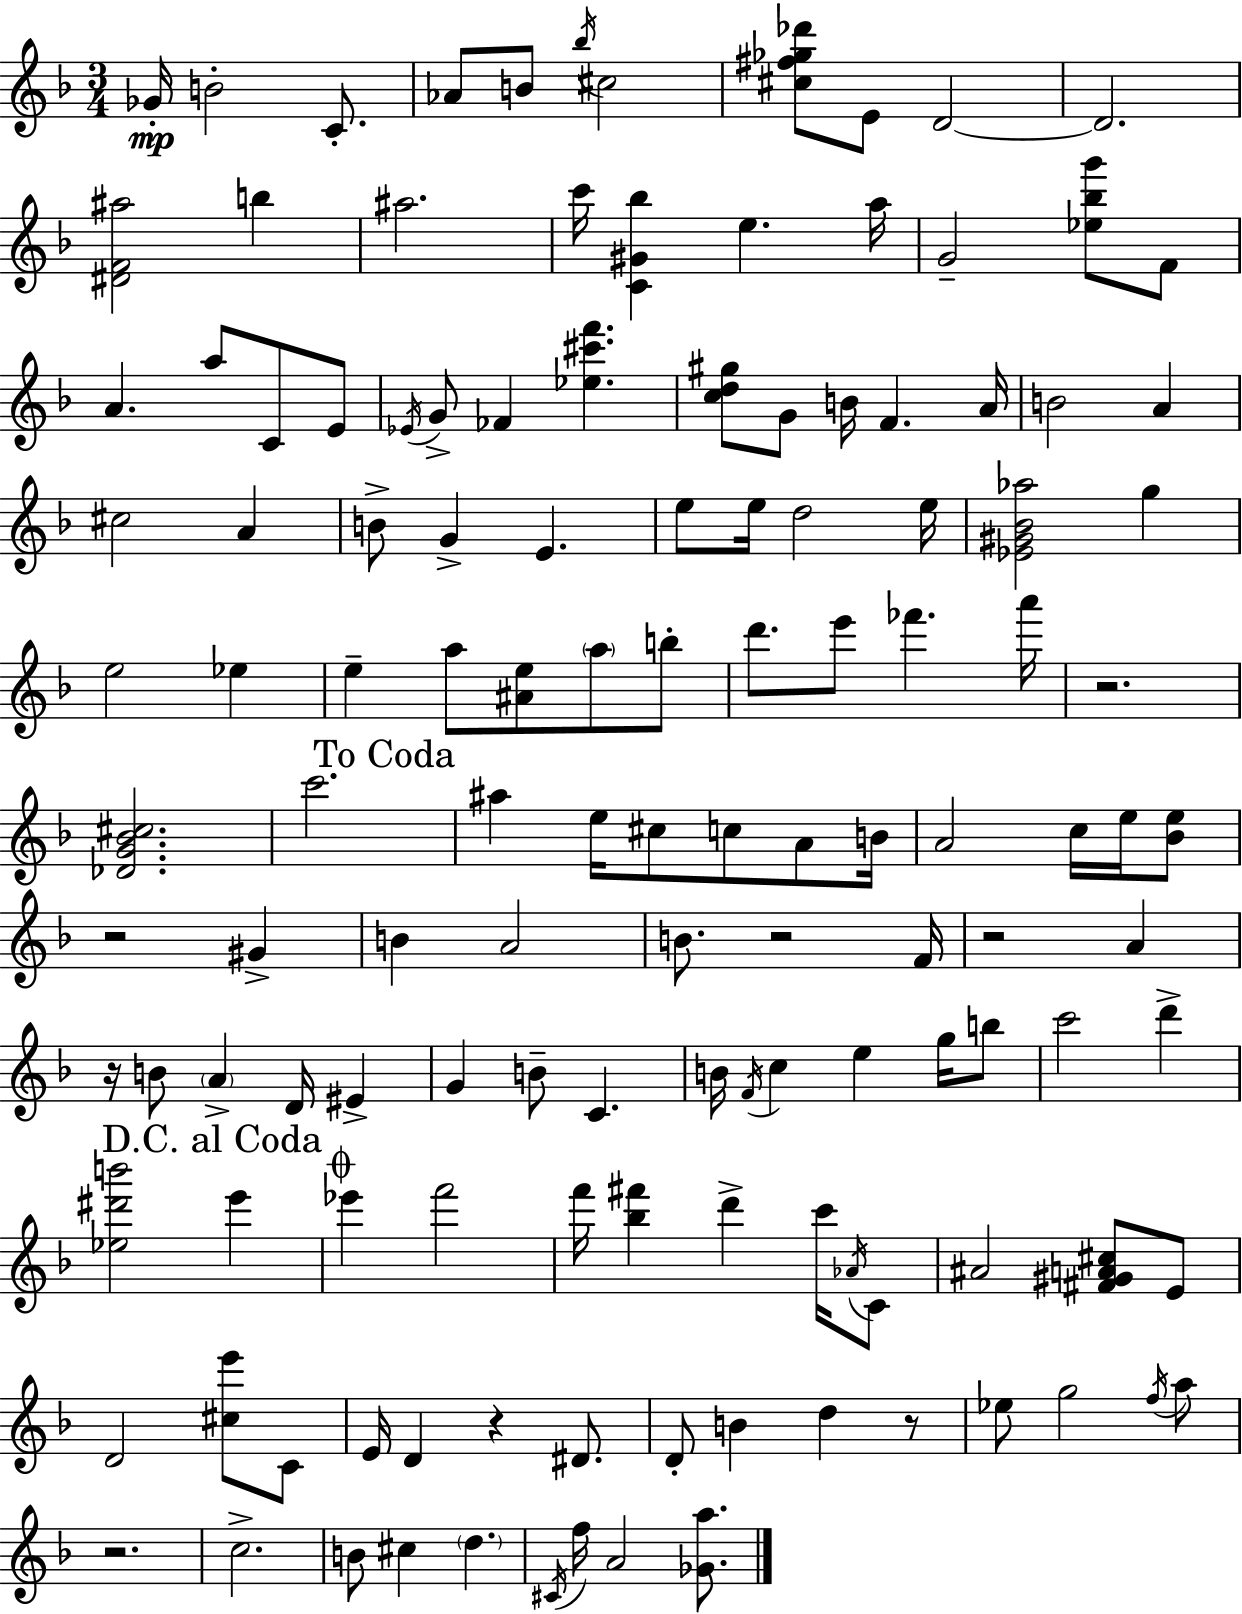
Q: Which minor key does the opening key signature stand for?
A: D minor